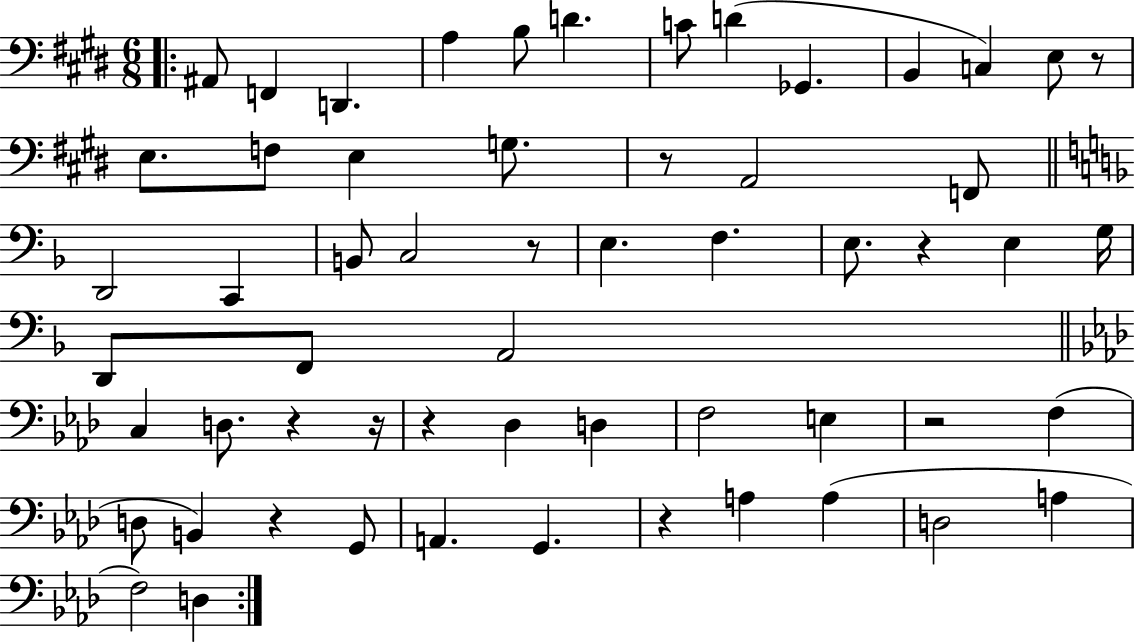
{
  \clef bass
  \numericTimeSignature
  \time 6/8
  \key e \major
  \repeat volta 2 { \bar ".|:" ais,8 f,4 d,4. | a4 b8 d'4. | c'8 d'4( ges,4. | b,4 c4) e8 r8 | \break e8. f8 e4 g8. | r8 a,2 f,8 | \bar "||" \break \key f \major d,2 c,4 | b,8 c2 r8 | e4. f4. | e8. r4 e4 g16 | \break d,8 f,8 a,2 | \bar "||" \break \key f \minor c4 d8. r4 r16 | r4 des4 d4 | f2 e4 | r2 f4( | \break d8 b,4) r4 g,8 | a,4. g,4. | r4 a4 a4( | d2 a4 | \break f2) d4 | }
}